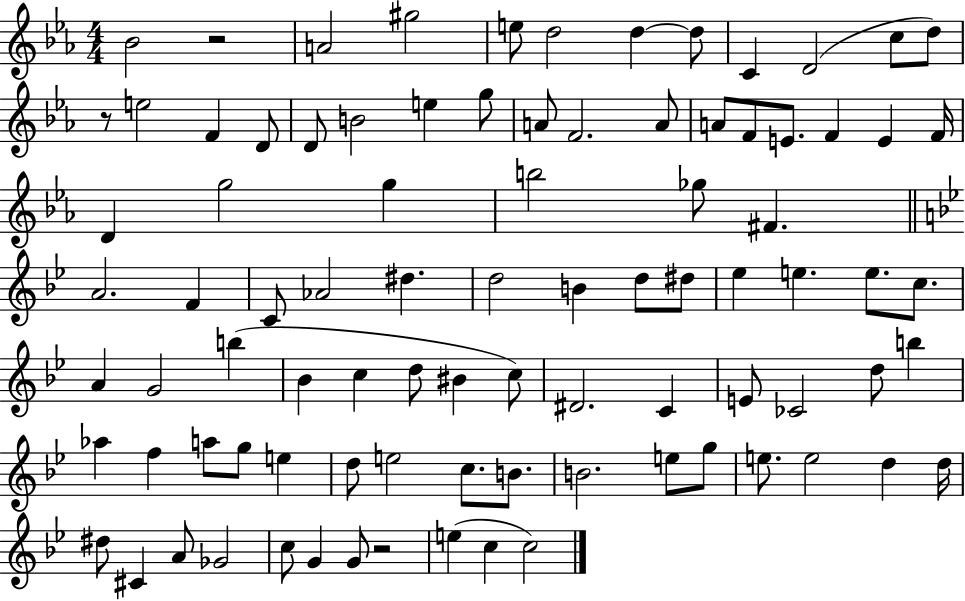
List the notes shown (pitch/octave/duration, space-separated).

Bb4/h R/h A4/h G#5/h E5/e D5/h D5/q D5/e C4/q D4/h C5/e D5/e R/e E5/h F4/q D4/e D4/e B4/h E5/q G5/e A4/e F4/h. A4/e A4/e F4/e E4/e. F4/q E4/q F4/s D4/q G5/h G5/q B5/h Gb5/e F#4/q. A4/h. F4/q C4/e Ab4/h D#5/q. D5/h B4/q D5/e D#5/e Eb5/q E5/q. E5/e. C5/e. A4/q G4/h B5/q Bb4/q C5/q D5/e B#4/q C5/e D#4/h. C4/q E4/e Cb4/h D5/e B5/q Ab5/q F5/q A5/e G5/e E5/q D5/e E5/h C5/e. B4/e. B4/h. E5/e G5/e E5/e. E5/h D5/q D5/s D#5/e C#4/q A4/e Gb4/h C5/e G4/q G4/e R/h E5/q C5/q C5/h